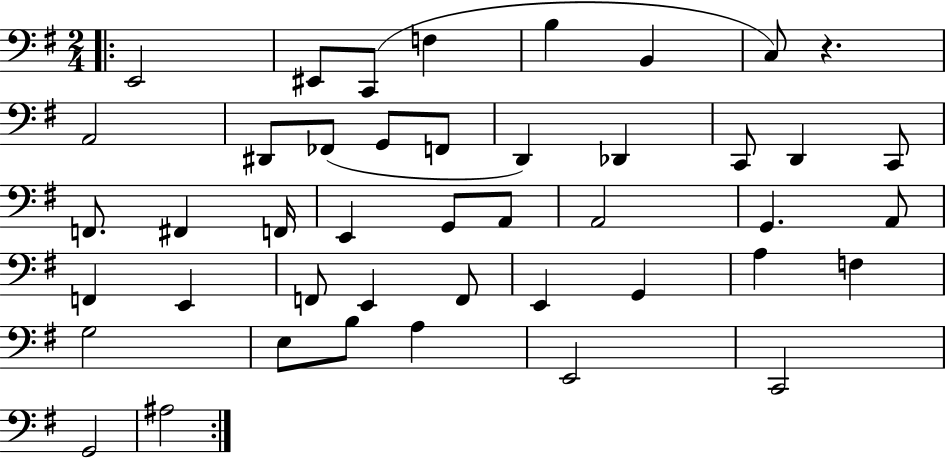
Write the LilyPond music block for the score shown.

{
  \clef bass
  \numericTimeSignature
  \time 2/4
  \key g \major
  \repeat volta 2 { \bar ".|:" e,2 | eis,8 c,8( f4 | b4 b,4 | c8) r4. | \break a,2 | dis,8 fes,8( g,8 f,8 | d,4) des,4 | c,8 d,4 c,8 | \break f,8. fis,4 f,16 | e,4 g,8 a,8 | a,2 | g,4. a,8 | \break f,4 e,4 | f,8 e,4 f,8 | e,4 g,4 | a4 f4 | \break g2 | e8 b8 a4 | e,2 | c,2 | \break g,2 | ais2 | }
}